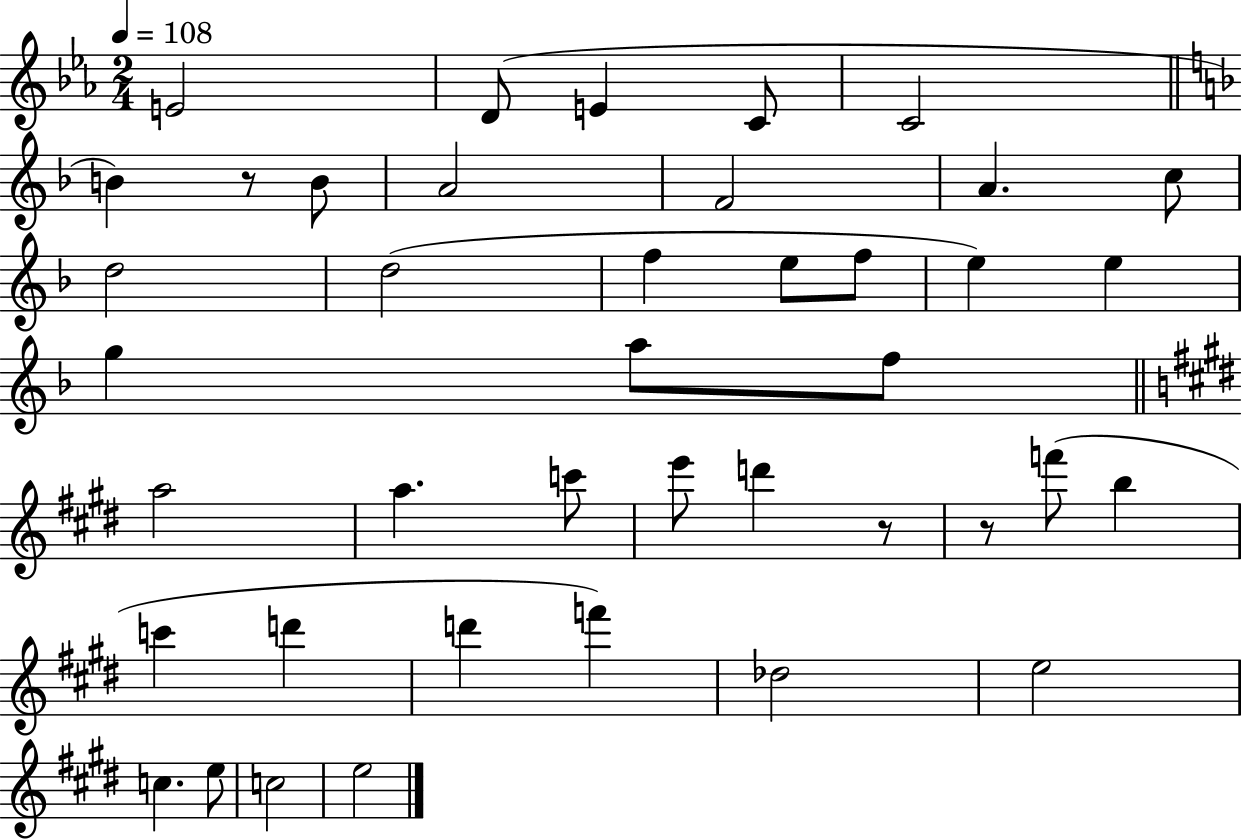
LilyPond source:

{
  \clef treble
  \numericTimeSignature
  \time 2/4
  \key ees \major
  \tempo 4 = 108
  e'2 | d'8( e'4 c'8 | c'2 | \bar "||" \break \key f \major b'4) r8 b'8 | a'2 | f'2 | a'4. c''8 | \break d''2 | d''2( | f''4 e''8 f''8 | e''4) e''4 | \break g''4 a''8 f''8 | \bar "||" \break \key e \major a''2 | a''4. c'''8 | e'''8 d'''4 r8 | r8 f'''8( b''4 | \break c'''4 d'''4 | d'''4 f'''4) | des''2 | e''2 | \break c''4. e''8 | c''2 | e''2 | \bar "|."
}